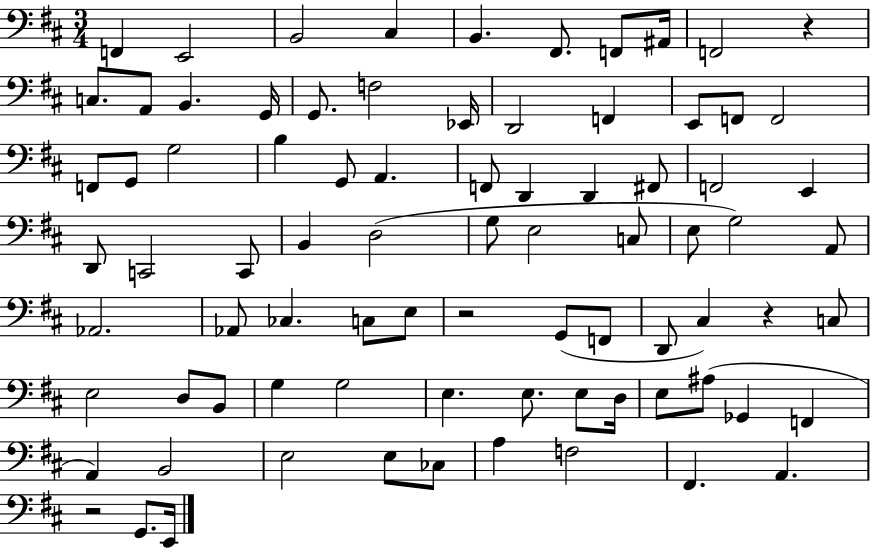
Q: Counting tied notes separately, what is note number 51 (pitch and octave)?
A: F2